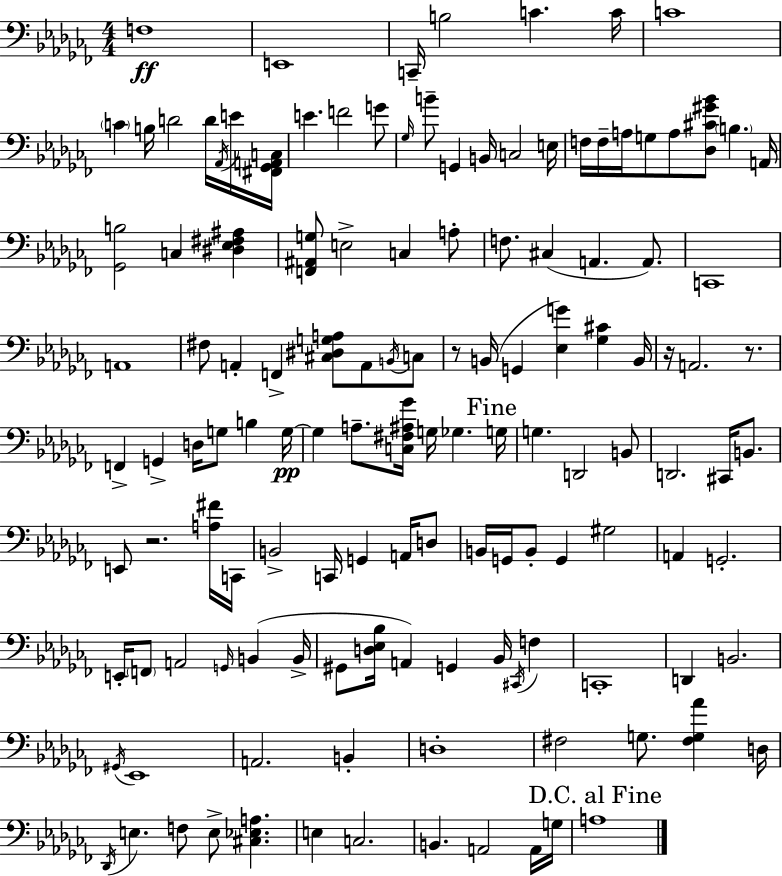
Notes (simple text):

F3/w E2/w C2/s B3/h C4/q. C4/s C4/w C4/q B3/s D4/h D4/s {Ab2/s} E4/s [F#2,Gb2,A2,C3]/s E4/q. F4/h G4/e {Gb3/s} B4/e G2/q B2/s C3/h E3/s F3/s F3/s A3/s G3/e A3/e [Db3,C#4,G#4,Bb4]/e B3/q. A2/s [Gb2,B3]/h C3/q [D#3,Eb3,F#3,A#3]/q [F2,A#2,G3]/e E3/h C3/q A3/e F3/e. C#3/q A2/q. A2/e. C2/w A2/w F#3/e A2/q F2/q [C#3,D#3,G3,A3]/e A2/e {B2/s} C3/e R/e B2/s G2/q [Eb3,G4]/q [Gb3,C#4]/q B2/s R/s A2/h. R/e. F2/q G2/q D3/s G3/e B3/q G3/s G3/q A3/e. [C3,F#3,A#3,Gb4]/s G3/s Gb3/q. G3/s G3/q. D2/h B2/e D2/h. C#2/s B2/e. E2/e R/h. [A3,F#4]/s C2/s B2/h C2/s G2/q A2/s D3/e B2/s G2/s B2/e G2/q G#3/h A2/q G2/h. E2/s F2/e A2/h {G2/s} B2/q B2/s G#2/e [D3,Eb3,Bb3]/s A2/q G2/q Bb2/s {C#2/s} F3/q C2/w D2/q B2/h. {G#2/s} Eb2/w A2/h. B2/q D3/w F#3/h G3/e. [F#3,G3,Ab4]/q D3/s {Db2/s} E3/q. F3/e E3/e [C#3,Eb3,A3]/q. E3/q C3/h. B2/q. A2/h A2/s G3/s A3/w